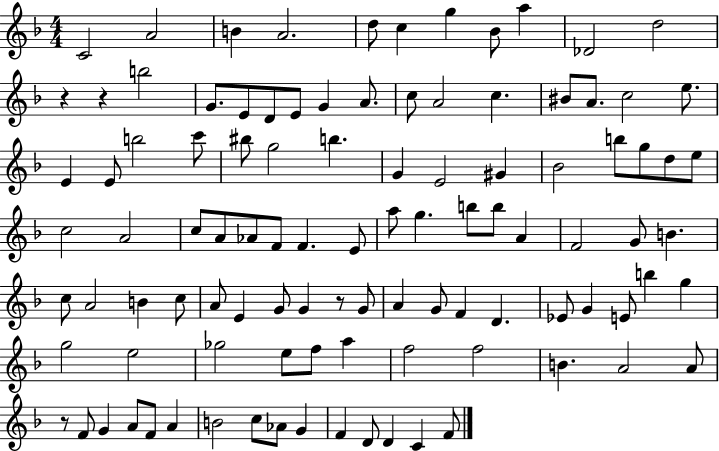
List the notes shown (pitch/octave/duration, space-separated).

C4/h A4/h B4/q A4/h. D5/e C5/q G5/q Bb4/e A5/q Db4/h D5/h R/q R/q B5/h G4/e. E4/e D4/e E4/e G4/q A4/e. C5/e A4/h C5/q. B#4/e A4/e. C5/h E5/e. E4/q E4/e B5/h C6/e B#5/e G5/h B5/q. G4/q E4/h G#4/q Bb4/h B5/e G5/e D5/e E5/e C5/h A4/h C5/e A4/e Ab4/e F4/e F4/q. E4/e A5/e G5/q. B5/e B5/e A4/q F4/h G4/e B4/q. C5/e A4/h B4/q C5/e A4/e E4/q G4/e G4/q R/e G4/e A4/q G4/e F4/q D4/q. Eb4/e G4/q E4/e B5/q G5/q G5/h E5/h Gb5/h E5/e F5/e A5/q F5/h F5/h B4/q. A4/h A4/e R/e F4/e G4/q A4/e F4/e A4/q B4/h C5/e Ab4/e G4/q F4/q D4/e D4/q C4/q F4/e